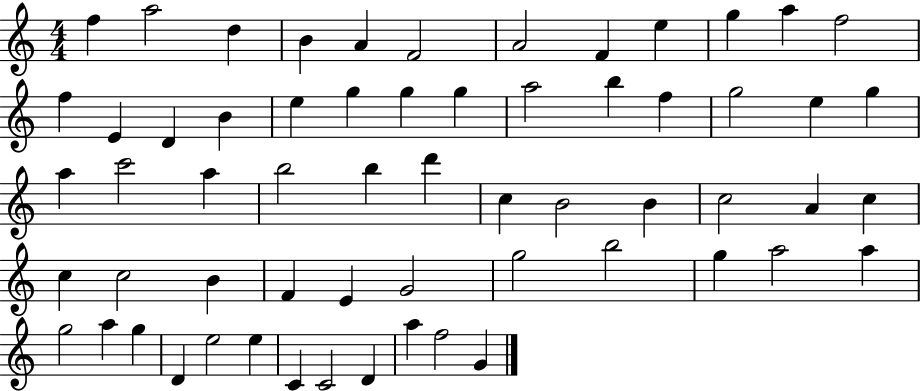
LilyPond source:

{
  \clef treble
  \numericTimeSignature
  \time 4/4
  \key c \major
  f''4 a''2 d''4 | b'4 a'4 f'2 | a'2 f'4 e''4 | g''4 a''4 f''2 | \break f''4 e'4 d'4 b'4 | e''4 g''4 g''4 g''4 | a''2 b''4 f''4 | g''2 e''4 g''4 | \break a''4 c'''2 a''4 | b''2 b''4 d'''4 | c''4 b'2 b'4 | c''2 a'4 c''4 | \break c''4 c''2 b'4 | f'4 e'4 g'2 | g''2 b''2 | g''4 a''2 a''4 | \break g''2 a''4 g''4 | d'4 e''2 e''4 | c'4 c'2 d'4 | a''4 f''2 g'4 | \break \bar "|."
}